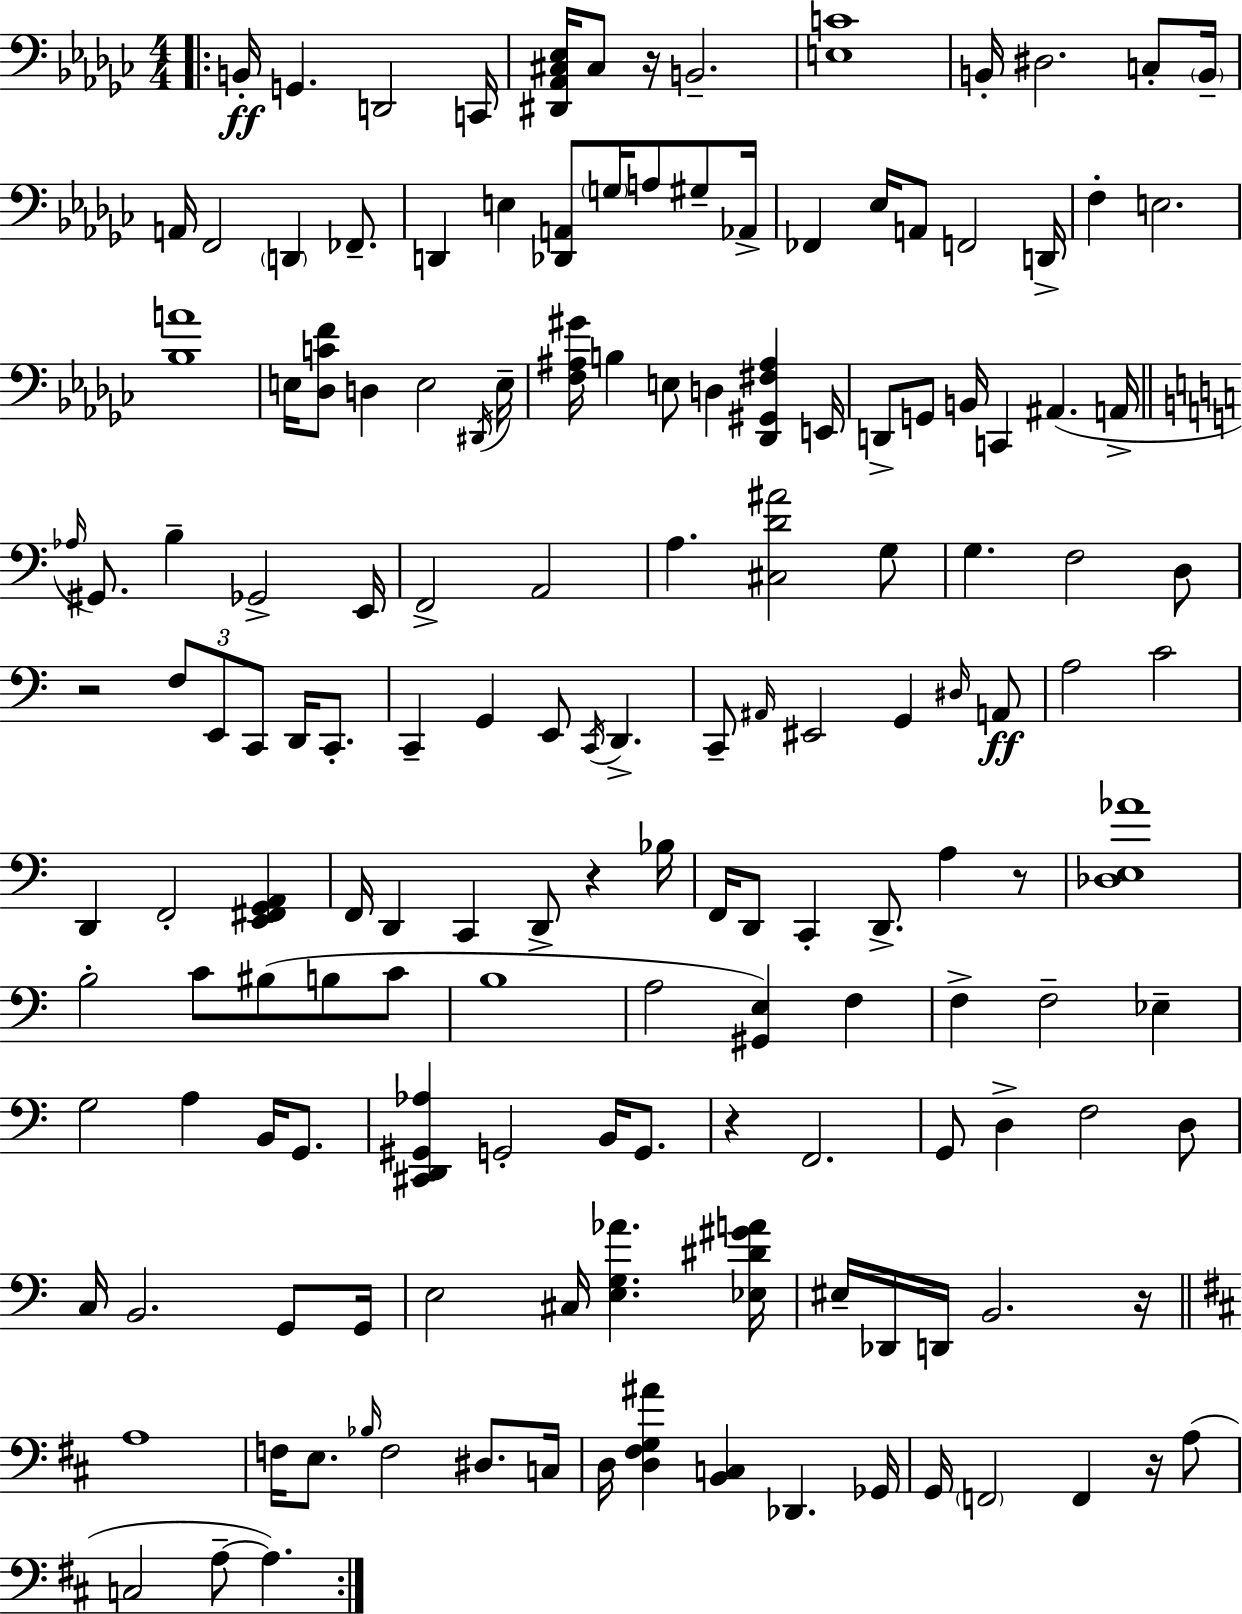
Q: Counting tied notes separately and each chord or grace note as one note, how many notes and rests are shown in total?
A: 157